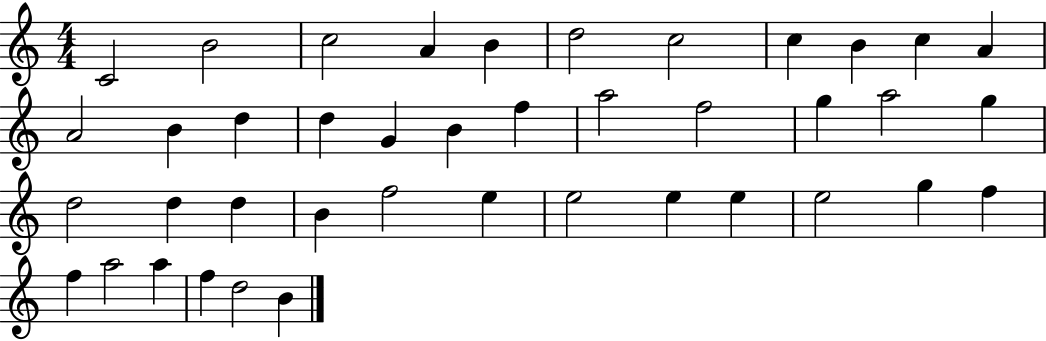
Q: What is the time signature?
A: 4/4